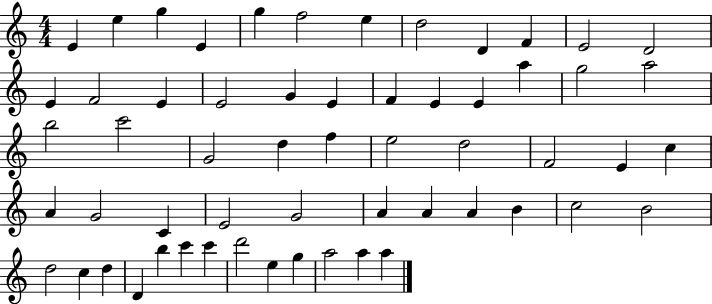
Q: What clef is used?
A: treble